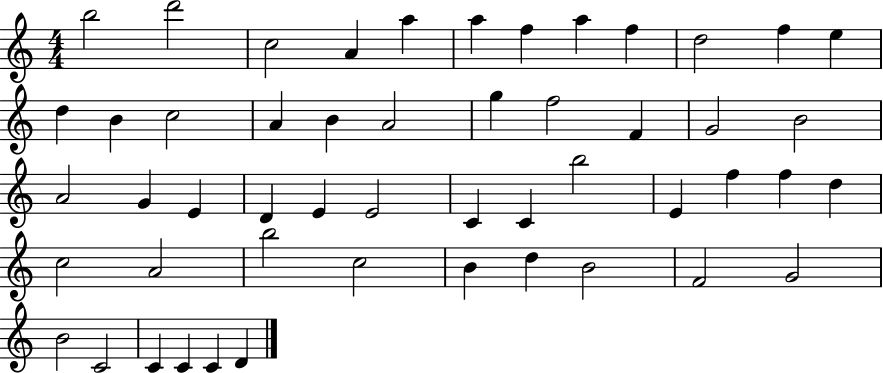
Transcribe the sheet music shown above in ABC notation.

X:1
T:
M:4/4
L:1/8
K:C
b4 d'4 | c4 A2 a2 | a2 f2 a2 f2 | d4 f2 e2 |
d2 B2 c4 | A2 B2 A4 | g2 f4 F2 | G4 B4 |
A4 G2 E2 | D2 E2 E4 | C2 C2 b4 | E2 f2 f2 d2 |
c4 A4 | b4 c4 | B2 d2 B4 | F4 G4 |
B4 C4 | C2 C2 C2 D2 |]